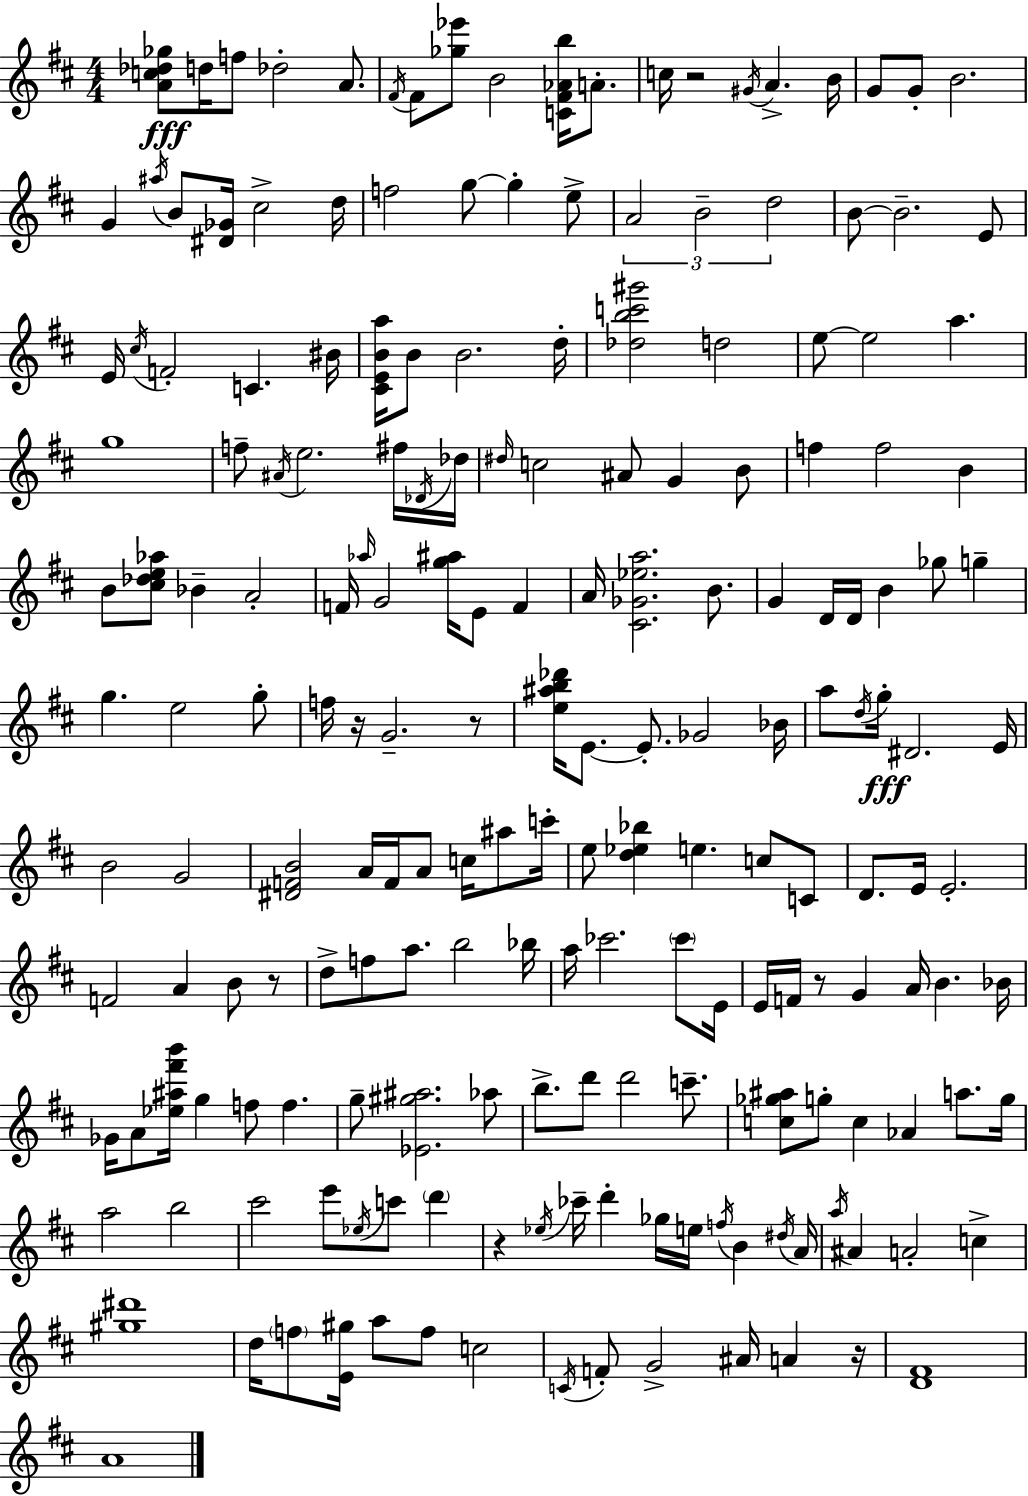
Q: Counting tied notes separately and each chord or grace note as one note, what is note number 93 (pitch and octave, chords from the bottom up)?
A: A5